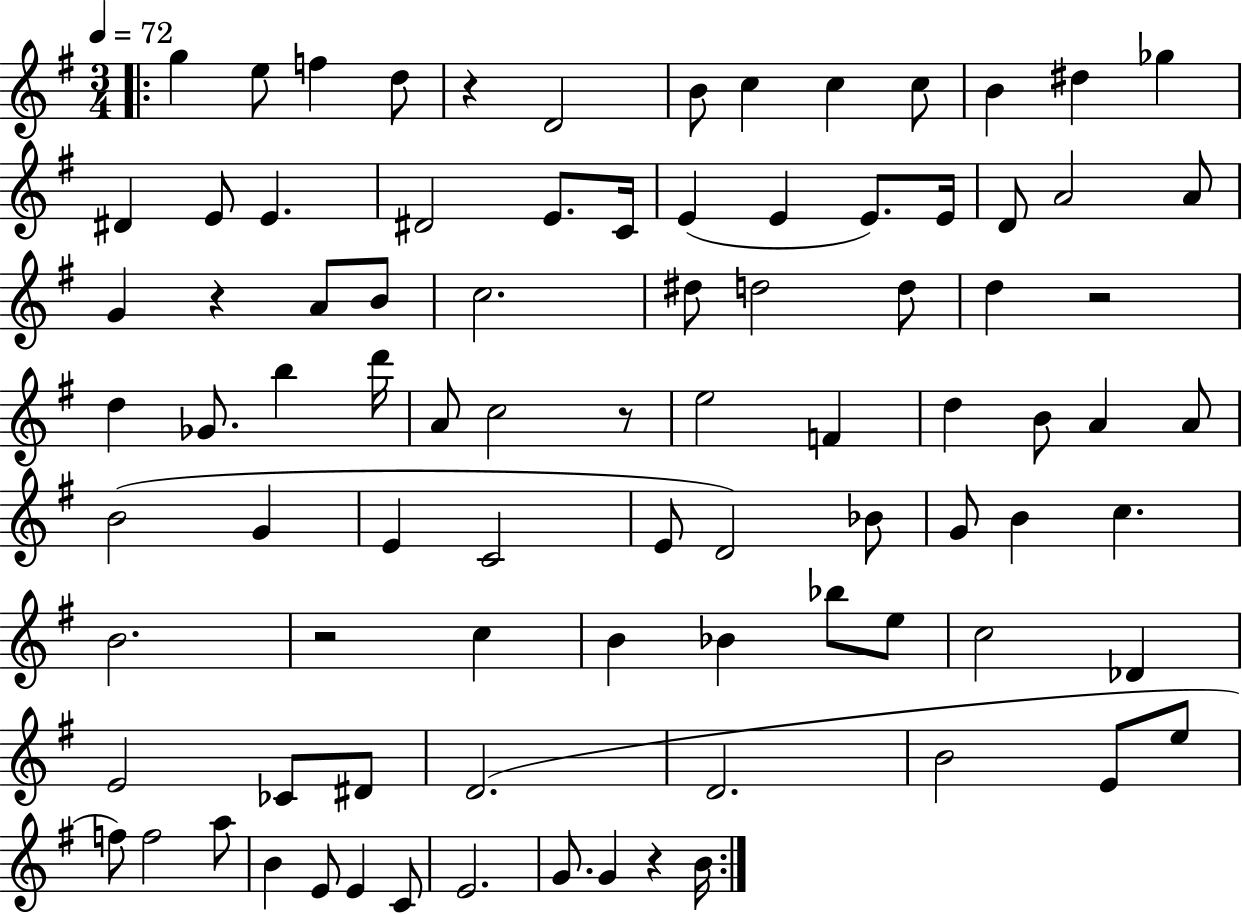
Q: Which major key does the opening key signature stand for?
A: G major